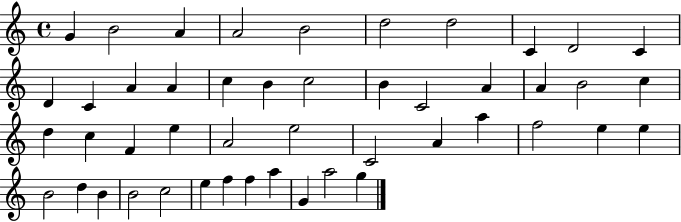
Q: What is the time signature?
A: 4/4